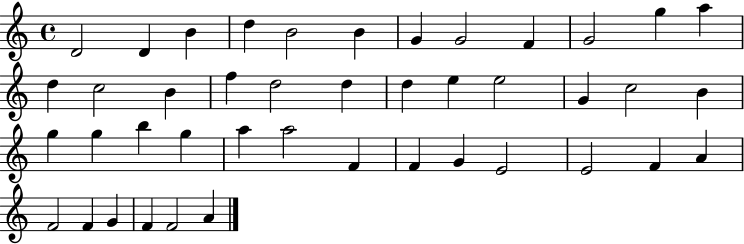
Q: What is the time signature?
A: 4/4